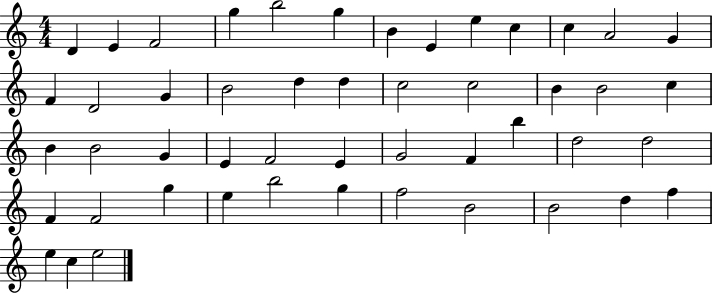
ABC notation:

X:1
T:
M:4/4
L:1/8
K:C
D2 E2 F4 | g2 b4 g2 | B2 E2 e2 c2 | c2 A4 G2 |
F2 D4 G2 | B4 d2 d2 | c4 c4 | B2 B4 c2 |
B2 B4 G2 | E2 F4 E2 | G4 F2 b2 | d4 d4 |
F2 F4 g2 | e2 b4 g2 | f4 B4 | B4 d2 f2 |
e2 c2 e4 |]